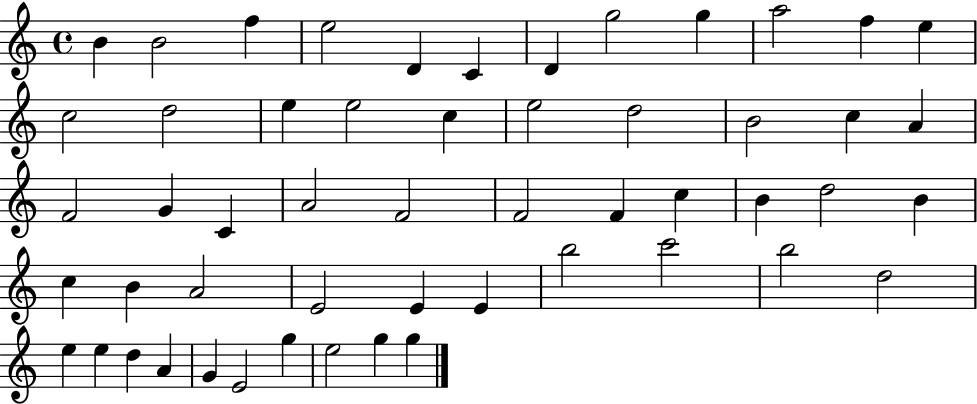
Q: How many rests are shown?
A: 0